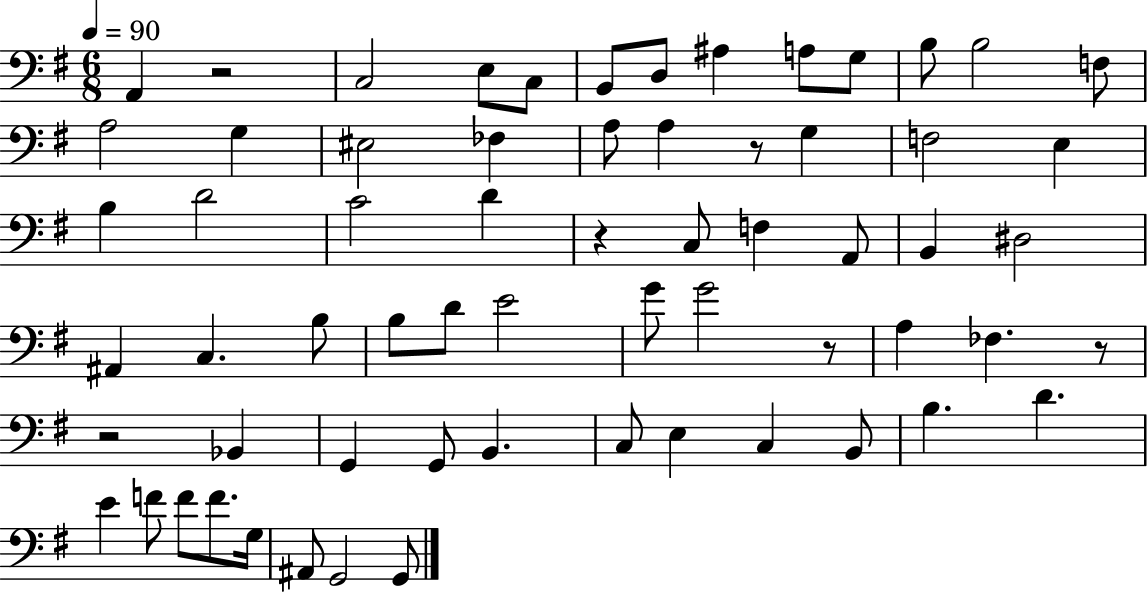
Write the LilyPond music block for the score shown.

{
  \clef bass
  \numericTimeSignature
  \time 6/8
  \key g \major
  \tempo 4 = 90
  a,4 r2 | c2 e8 c8 | b,8 d8 ais4 a8 g8 | b8 b2 f8 | \break a2 g4 | eis2 fes4 | a8 a4 r8 g4 | f2 e4 | \break b4 d'2 | c'2 d'4 | r4 c8 f4 a,8 | b,4 dis2 | \break ais,4 c4. b8 | b8 d'8 e'2 | g'8 g'2 r8 | a4 fes4. r8 | \break r2 bes,4 | g,4 g,8 b,4. | c8 e4 c4 b,8 | b4. d'4. | \break e'4 f'8 f'8 f'8. g16 | ais,8 g,2 g,8 | \bar "|."
}